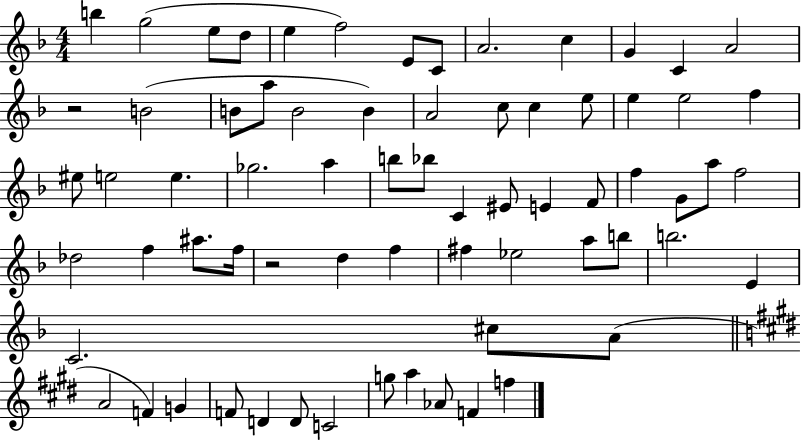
B5/q G5/h E5/e D5/e E5/q F5/h E4/e C4/e A4/h. C5/q G4/q C4/q A4/h R/h B4/h B4/e A5/e B4/h B4/q A4/h C5/e C5/q E5/e E5/q E5/h F5/q E#5/e E5/h E5/q. Gb5/h. A5/q B5/e Bb5/e C4/q E#4/e E4/q F4/e F5/q G4/e A5/e F5/h Db5/h F5/q A#5/e. F5/s R/h D5/q F5/q F#5/q Eb5/h A5/e B5/e B5/h. E4/q C4/h. C#5/e A4/e A4/h F4/q G4/q F4/e D4/q D4/e C4/h G5/e A5/q Ab4/e F4/q F5/q